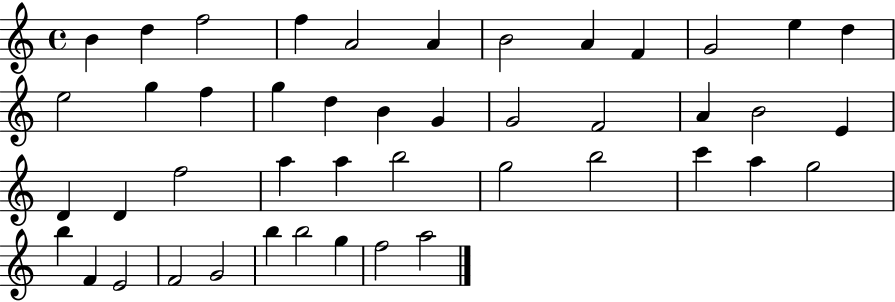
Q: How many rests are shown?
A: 0